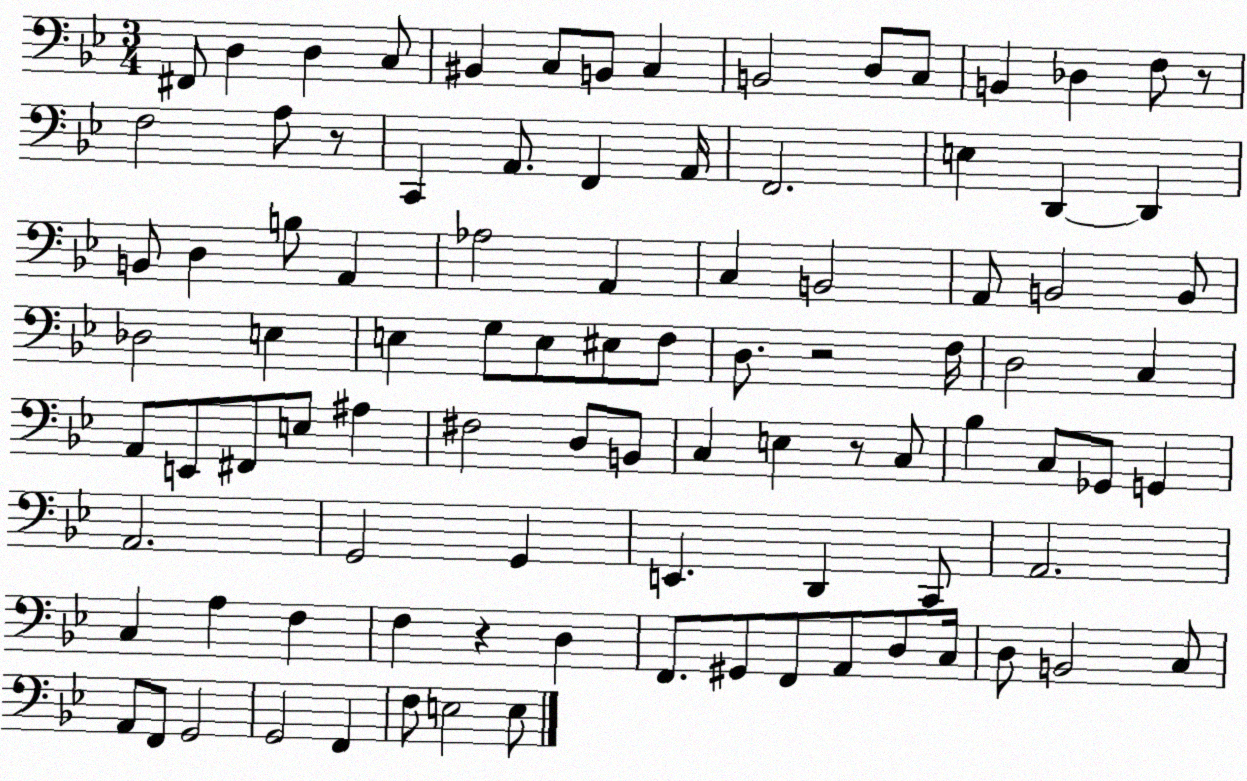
X:1
T:
M:3/4
L:1/8
K:Bb clef=bass
^F,, D,2 D,2 C, | ^B,,2 C, =B,, C,2 | =B,,4 D, C, | =B,,2 _D,2 F, z |
F,4 A, z | C,,2 A,,3/2 F,,2 A,,/2 | F,,6 | =E,2 D,,2- D,,2 |
=B,, D,2 =B, A,,2 | _A,4 =A,,2 | C,2 =B,,4 | A,, =B,,4 =B,, |
_D,4 =E,2 | =E,2 G, =E, ^E, F, | D,3/2 z4 F,/2 | D,4 C,2 |
A,, =E,, ^F,, =E, ^A,2 | ^F,4 D, =B,, | C,2 =E,2 z C, | B,2 C, _G,, =G,,2 |
A,,6 | G,,4 G,,2 | =E,,3 D,,2 C,, | A,,6 |
C,2 A,2 F,2 | F,2 z2 D,2 | F,,3/2 ^G,, F,, A,, D, C,/2 | D, =B,,4 C, |
A,, F,, G,,4 | G,,4 F,,2 | F, =E,4 =E, |]